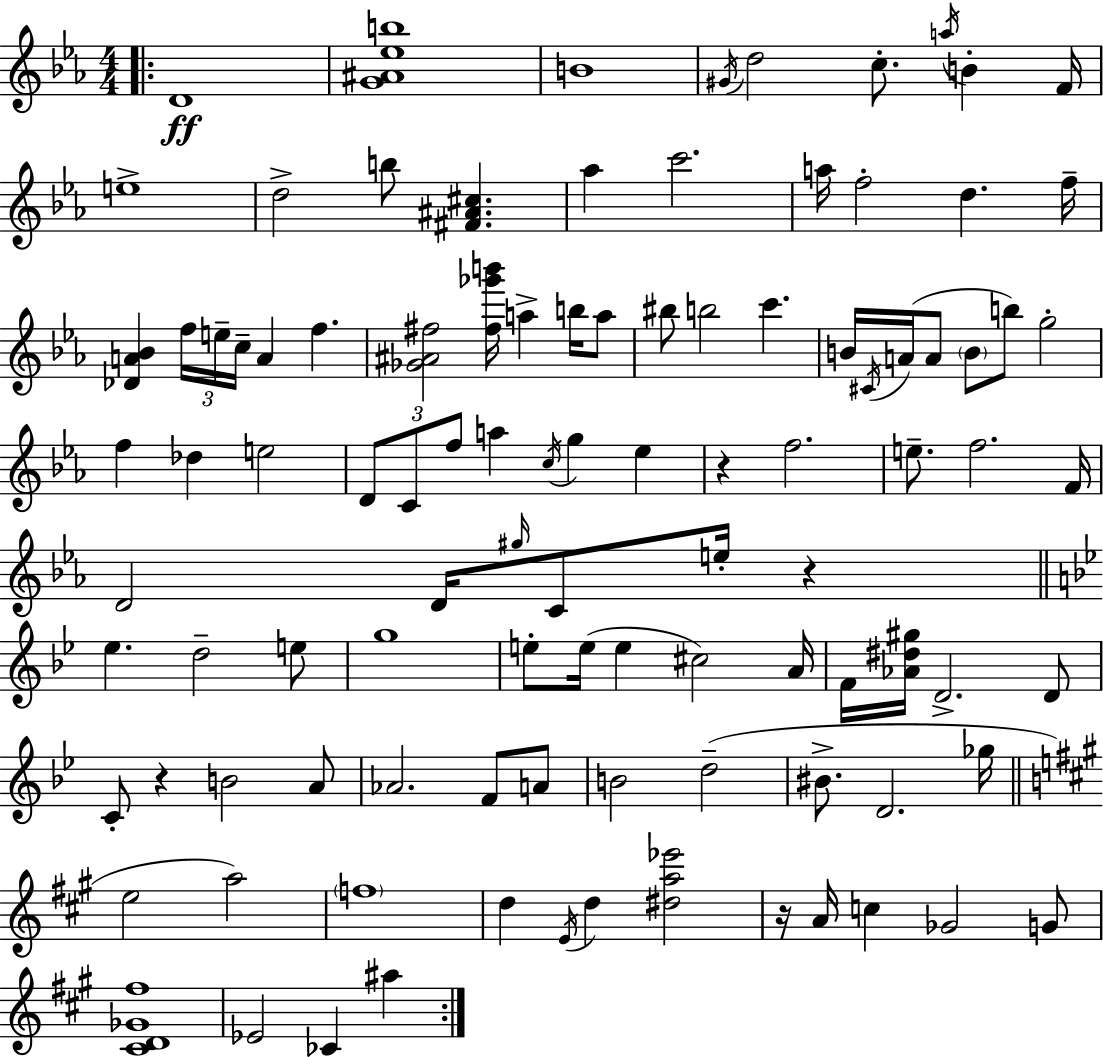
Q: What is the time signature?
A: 4/4